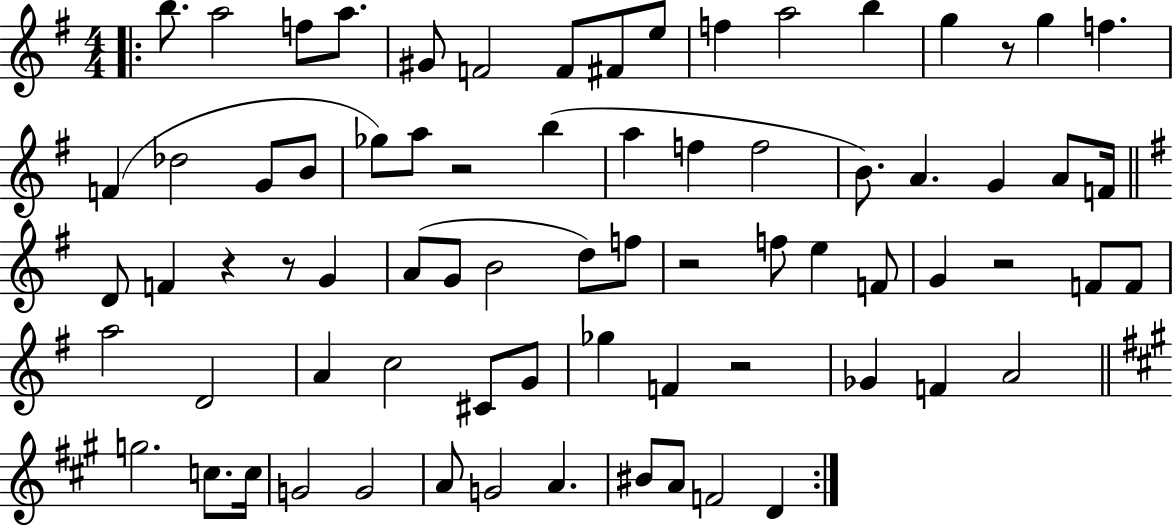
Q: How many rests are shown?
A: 7